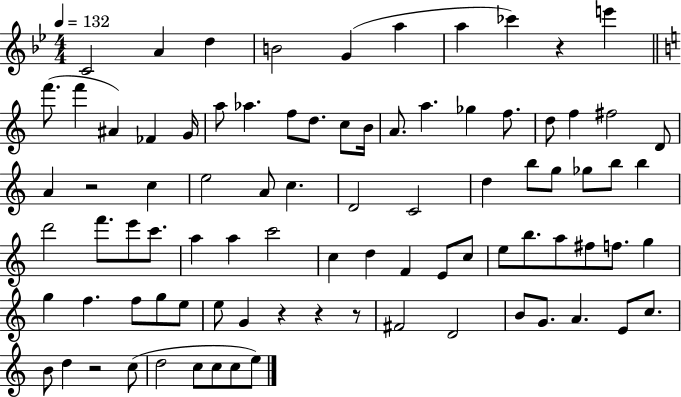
{
  \clef treble
  \numericTimeSignature
  \time 4/4
  \key bes \major
  \tempo 4 = 132
  c'2 a'4 d''4 | b'2 g'4( a''4 | a''4 ces'''4) r4 e'''4 | \bar "||" \break \key a \minor f'''8.( f'''4 ais'4) fes'4 g'16 | a''8 aes''4. f''8 d''8. c''8 b'16 | a'8. a''4. ges''4 f''8. | d''8 f''4 fis''2 d'8 | \break a'4 r2 c''4 | e''2 a'8 c''4. | d'2 c'2 | d''4 b''8 g''8 ges''8 b''8 b''4 | \break d'''2 f'''8. e'''8 c'''8. | a''4 a''4 c'''2 | c''4 d''4 f'4 e'8 c''8 | e''8 b''8. a''8 fis''8 f''8. g''4 | \break g''4 f''4. f''8 g''8 e''8 | e''8 g'4 r4 r4 r8 | fis'2 d'2 | b'8 g'8. a'4. e'8 c''8. | \break b'8 d''4 r2 c''8( | d''2 c''8 c''8 c''8 e''8) | \bar "|."
}